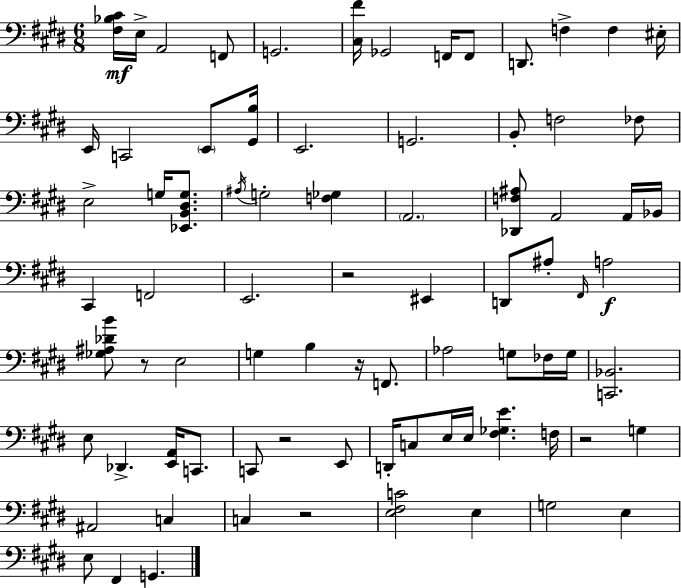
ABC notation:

X:1
T:
M:6/8
L:1/8
K:E clef=bass
!mf![F,_B,C]/2 !accent!E,/2 A,,4 =F,, | =G,,6 | [C,F]/2 _G,,4 =F,,/2 =F,, | =D,,3/2 !accent!=F,2 =F,2 .^E,/2 |
E,,/2 =C,,4 E,, [G,,B,]/2 | E,,6 | =G,,6 | .B,, =F,4 _F, |
!accent!E,4 =G,/2 [_E,,B,,D,=G,]3/2 | {/^A,/2} .=G,4 [=F,_G,]2 | A,,6 | [_D,,=F,^A,] =A,,4 =A,,/2 _B,,/2 |
C,,2 =F,,4 | E,,6 | z4 ^E,,2 | =D,, .^A, {F,,/2} !f!=A,4 |
[_G,^A,_DB] z E,4 | =G,2 B,2 z/2 =F,,3/2 | _A,4 =G, _F,/2 =G,/2 | [=C,,_B,,]6 |
E, !accent!_D,,3 [E,,A,,]/2 =C,,3/2 | =C,, z4 E,, | .=D,,/2 =C, E,/2 E,/2 [F,_G,E]3 =F,/2 | z4 =G,2 |
^A,,4 =C,2 | =C,2 z4 | [E,F,=C]4 E,2 | =G,4 E,2 |
E, F,,2 =G,,3 |]